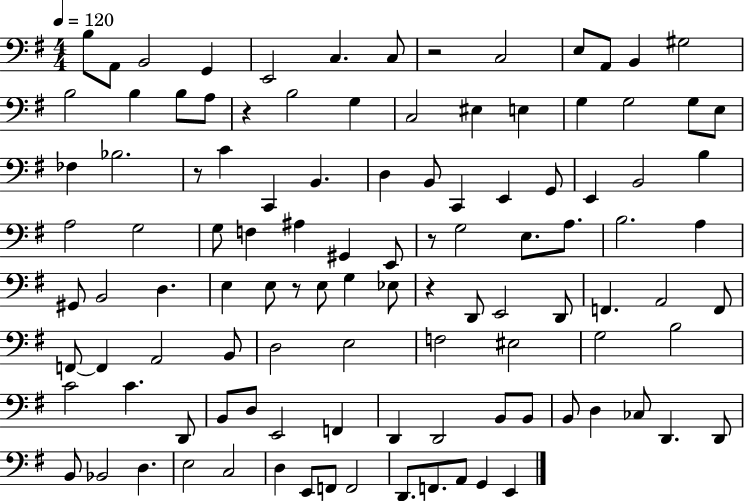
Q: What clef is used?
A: bass